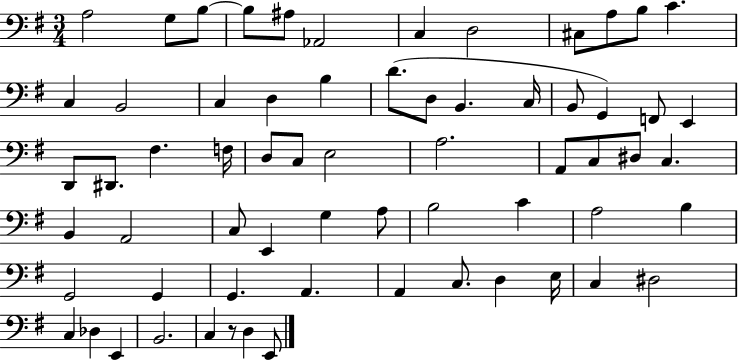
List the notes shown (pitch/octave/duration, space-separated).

A3/h G3/e B3/e B3/e A#3/e Ab2/h C3/q D3/h C#3/e A3/e B3/e C4/q. C3/q B2/h C3/q D3/q B3/q D4/e. D3/e B2/q. C3/s B2/e G2/q F2/e E2/q D2/e D#2/e. F#3/q. F3/s D3/e C3/e E3/h A3/h. A2/e C3/e D#3/e C3/q. B2/q A2/h C3/e E2/q G3/q A3/e B3/h C4/q A3/h B3/q G2/h G2/q G2/q. A2/q. A2/q C3/e. D3/q E3/s C3/q D#3/h C3/q Db3/q E2/q B2/h. C3/q R/e D3/q E2/e